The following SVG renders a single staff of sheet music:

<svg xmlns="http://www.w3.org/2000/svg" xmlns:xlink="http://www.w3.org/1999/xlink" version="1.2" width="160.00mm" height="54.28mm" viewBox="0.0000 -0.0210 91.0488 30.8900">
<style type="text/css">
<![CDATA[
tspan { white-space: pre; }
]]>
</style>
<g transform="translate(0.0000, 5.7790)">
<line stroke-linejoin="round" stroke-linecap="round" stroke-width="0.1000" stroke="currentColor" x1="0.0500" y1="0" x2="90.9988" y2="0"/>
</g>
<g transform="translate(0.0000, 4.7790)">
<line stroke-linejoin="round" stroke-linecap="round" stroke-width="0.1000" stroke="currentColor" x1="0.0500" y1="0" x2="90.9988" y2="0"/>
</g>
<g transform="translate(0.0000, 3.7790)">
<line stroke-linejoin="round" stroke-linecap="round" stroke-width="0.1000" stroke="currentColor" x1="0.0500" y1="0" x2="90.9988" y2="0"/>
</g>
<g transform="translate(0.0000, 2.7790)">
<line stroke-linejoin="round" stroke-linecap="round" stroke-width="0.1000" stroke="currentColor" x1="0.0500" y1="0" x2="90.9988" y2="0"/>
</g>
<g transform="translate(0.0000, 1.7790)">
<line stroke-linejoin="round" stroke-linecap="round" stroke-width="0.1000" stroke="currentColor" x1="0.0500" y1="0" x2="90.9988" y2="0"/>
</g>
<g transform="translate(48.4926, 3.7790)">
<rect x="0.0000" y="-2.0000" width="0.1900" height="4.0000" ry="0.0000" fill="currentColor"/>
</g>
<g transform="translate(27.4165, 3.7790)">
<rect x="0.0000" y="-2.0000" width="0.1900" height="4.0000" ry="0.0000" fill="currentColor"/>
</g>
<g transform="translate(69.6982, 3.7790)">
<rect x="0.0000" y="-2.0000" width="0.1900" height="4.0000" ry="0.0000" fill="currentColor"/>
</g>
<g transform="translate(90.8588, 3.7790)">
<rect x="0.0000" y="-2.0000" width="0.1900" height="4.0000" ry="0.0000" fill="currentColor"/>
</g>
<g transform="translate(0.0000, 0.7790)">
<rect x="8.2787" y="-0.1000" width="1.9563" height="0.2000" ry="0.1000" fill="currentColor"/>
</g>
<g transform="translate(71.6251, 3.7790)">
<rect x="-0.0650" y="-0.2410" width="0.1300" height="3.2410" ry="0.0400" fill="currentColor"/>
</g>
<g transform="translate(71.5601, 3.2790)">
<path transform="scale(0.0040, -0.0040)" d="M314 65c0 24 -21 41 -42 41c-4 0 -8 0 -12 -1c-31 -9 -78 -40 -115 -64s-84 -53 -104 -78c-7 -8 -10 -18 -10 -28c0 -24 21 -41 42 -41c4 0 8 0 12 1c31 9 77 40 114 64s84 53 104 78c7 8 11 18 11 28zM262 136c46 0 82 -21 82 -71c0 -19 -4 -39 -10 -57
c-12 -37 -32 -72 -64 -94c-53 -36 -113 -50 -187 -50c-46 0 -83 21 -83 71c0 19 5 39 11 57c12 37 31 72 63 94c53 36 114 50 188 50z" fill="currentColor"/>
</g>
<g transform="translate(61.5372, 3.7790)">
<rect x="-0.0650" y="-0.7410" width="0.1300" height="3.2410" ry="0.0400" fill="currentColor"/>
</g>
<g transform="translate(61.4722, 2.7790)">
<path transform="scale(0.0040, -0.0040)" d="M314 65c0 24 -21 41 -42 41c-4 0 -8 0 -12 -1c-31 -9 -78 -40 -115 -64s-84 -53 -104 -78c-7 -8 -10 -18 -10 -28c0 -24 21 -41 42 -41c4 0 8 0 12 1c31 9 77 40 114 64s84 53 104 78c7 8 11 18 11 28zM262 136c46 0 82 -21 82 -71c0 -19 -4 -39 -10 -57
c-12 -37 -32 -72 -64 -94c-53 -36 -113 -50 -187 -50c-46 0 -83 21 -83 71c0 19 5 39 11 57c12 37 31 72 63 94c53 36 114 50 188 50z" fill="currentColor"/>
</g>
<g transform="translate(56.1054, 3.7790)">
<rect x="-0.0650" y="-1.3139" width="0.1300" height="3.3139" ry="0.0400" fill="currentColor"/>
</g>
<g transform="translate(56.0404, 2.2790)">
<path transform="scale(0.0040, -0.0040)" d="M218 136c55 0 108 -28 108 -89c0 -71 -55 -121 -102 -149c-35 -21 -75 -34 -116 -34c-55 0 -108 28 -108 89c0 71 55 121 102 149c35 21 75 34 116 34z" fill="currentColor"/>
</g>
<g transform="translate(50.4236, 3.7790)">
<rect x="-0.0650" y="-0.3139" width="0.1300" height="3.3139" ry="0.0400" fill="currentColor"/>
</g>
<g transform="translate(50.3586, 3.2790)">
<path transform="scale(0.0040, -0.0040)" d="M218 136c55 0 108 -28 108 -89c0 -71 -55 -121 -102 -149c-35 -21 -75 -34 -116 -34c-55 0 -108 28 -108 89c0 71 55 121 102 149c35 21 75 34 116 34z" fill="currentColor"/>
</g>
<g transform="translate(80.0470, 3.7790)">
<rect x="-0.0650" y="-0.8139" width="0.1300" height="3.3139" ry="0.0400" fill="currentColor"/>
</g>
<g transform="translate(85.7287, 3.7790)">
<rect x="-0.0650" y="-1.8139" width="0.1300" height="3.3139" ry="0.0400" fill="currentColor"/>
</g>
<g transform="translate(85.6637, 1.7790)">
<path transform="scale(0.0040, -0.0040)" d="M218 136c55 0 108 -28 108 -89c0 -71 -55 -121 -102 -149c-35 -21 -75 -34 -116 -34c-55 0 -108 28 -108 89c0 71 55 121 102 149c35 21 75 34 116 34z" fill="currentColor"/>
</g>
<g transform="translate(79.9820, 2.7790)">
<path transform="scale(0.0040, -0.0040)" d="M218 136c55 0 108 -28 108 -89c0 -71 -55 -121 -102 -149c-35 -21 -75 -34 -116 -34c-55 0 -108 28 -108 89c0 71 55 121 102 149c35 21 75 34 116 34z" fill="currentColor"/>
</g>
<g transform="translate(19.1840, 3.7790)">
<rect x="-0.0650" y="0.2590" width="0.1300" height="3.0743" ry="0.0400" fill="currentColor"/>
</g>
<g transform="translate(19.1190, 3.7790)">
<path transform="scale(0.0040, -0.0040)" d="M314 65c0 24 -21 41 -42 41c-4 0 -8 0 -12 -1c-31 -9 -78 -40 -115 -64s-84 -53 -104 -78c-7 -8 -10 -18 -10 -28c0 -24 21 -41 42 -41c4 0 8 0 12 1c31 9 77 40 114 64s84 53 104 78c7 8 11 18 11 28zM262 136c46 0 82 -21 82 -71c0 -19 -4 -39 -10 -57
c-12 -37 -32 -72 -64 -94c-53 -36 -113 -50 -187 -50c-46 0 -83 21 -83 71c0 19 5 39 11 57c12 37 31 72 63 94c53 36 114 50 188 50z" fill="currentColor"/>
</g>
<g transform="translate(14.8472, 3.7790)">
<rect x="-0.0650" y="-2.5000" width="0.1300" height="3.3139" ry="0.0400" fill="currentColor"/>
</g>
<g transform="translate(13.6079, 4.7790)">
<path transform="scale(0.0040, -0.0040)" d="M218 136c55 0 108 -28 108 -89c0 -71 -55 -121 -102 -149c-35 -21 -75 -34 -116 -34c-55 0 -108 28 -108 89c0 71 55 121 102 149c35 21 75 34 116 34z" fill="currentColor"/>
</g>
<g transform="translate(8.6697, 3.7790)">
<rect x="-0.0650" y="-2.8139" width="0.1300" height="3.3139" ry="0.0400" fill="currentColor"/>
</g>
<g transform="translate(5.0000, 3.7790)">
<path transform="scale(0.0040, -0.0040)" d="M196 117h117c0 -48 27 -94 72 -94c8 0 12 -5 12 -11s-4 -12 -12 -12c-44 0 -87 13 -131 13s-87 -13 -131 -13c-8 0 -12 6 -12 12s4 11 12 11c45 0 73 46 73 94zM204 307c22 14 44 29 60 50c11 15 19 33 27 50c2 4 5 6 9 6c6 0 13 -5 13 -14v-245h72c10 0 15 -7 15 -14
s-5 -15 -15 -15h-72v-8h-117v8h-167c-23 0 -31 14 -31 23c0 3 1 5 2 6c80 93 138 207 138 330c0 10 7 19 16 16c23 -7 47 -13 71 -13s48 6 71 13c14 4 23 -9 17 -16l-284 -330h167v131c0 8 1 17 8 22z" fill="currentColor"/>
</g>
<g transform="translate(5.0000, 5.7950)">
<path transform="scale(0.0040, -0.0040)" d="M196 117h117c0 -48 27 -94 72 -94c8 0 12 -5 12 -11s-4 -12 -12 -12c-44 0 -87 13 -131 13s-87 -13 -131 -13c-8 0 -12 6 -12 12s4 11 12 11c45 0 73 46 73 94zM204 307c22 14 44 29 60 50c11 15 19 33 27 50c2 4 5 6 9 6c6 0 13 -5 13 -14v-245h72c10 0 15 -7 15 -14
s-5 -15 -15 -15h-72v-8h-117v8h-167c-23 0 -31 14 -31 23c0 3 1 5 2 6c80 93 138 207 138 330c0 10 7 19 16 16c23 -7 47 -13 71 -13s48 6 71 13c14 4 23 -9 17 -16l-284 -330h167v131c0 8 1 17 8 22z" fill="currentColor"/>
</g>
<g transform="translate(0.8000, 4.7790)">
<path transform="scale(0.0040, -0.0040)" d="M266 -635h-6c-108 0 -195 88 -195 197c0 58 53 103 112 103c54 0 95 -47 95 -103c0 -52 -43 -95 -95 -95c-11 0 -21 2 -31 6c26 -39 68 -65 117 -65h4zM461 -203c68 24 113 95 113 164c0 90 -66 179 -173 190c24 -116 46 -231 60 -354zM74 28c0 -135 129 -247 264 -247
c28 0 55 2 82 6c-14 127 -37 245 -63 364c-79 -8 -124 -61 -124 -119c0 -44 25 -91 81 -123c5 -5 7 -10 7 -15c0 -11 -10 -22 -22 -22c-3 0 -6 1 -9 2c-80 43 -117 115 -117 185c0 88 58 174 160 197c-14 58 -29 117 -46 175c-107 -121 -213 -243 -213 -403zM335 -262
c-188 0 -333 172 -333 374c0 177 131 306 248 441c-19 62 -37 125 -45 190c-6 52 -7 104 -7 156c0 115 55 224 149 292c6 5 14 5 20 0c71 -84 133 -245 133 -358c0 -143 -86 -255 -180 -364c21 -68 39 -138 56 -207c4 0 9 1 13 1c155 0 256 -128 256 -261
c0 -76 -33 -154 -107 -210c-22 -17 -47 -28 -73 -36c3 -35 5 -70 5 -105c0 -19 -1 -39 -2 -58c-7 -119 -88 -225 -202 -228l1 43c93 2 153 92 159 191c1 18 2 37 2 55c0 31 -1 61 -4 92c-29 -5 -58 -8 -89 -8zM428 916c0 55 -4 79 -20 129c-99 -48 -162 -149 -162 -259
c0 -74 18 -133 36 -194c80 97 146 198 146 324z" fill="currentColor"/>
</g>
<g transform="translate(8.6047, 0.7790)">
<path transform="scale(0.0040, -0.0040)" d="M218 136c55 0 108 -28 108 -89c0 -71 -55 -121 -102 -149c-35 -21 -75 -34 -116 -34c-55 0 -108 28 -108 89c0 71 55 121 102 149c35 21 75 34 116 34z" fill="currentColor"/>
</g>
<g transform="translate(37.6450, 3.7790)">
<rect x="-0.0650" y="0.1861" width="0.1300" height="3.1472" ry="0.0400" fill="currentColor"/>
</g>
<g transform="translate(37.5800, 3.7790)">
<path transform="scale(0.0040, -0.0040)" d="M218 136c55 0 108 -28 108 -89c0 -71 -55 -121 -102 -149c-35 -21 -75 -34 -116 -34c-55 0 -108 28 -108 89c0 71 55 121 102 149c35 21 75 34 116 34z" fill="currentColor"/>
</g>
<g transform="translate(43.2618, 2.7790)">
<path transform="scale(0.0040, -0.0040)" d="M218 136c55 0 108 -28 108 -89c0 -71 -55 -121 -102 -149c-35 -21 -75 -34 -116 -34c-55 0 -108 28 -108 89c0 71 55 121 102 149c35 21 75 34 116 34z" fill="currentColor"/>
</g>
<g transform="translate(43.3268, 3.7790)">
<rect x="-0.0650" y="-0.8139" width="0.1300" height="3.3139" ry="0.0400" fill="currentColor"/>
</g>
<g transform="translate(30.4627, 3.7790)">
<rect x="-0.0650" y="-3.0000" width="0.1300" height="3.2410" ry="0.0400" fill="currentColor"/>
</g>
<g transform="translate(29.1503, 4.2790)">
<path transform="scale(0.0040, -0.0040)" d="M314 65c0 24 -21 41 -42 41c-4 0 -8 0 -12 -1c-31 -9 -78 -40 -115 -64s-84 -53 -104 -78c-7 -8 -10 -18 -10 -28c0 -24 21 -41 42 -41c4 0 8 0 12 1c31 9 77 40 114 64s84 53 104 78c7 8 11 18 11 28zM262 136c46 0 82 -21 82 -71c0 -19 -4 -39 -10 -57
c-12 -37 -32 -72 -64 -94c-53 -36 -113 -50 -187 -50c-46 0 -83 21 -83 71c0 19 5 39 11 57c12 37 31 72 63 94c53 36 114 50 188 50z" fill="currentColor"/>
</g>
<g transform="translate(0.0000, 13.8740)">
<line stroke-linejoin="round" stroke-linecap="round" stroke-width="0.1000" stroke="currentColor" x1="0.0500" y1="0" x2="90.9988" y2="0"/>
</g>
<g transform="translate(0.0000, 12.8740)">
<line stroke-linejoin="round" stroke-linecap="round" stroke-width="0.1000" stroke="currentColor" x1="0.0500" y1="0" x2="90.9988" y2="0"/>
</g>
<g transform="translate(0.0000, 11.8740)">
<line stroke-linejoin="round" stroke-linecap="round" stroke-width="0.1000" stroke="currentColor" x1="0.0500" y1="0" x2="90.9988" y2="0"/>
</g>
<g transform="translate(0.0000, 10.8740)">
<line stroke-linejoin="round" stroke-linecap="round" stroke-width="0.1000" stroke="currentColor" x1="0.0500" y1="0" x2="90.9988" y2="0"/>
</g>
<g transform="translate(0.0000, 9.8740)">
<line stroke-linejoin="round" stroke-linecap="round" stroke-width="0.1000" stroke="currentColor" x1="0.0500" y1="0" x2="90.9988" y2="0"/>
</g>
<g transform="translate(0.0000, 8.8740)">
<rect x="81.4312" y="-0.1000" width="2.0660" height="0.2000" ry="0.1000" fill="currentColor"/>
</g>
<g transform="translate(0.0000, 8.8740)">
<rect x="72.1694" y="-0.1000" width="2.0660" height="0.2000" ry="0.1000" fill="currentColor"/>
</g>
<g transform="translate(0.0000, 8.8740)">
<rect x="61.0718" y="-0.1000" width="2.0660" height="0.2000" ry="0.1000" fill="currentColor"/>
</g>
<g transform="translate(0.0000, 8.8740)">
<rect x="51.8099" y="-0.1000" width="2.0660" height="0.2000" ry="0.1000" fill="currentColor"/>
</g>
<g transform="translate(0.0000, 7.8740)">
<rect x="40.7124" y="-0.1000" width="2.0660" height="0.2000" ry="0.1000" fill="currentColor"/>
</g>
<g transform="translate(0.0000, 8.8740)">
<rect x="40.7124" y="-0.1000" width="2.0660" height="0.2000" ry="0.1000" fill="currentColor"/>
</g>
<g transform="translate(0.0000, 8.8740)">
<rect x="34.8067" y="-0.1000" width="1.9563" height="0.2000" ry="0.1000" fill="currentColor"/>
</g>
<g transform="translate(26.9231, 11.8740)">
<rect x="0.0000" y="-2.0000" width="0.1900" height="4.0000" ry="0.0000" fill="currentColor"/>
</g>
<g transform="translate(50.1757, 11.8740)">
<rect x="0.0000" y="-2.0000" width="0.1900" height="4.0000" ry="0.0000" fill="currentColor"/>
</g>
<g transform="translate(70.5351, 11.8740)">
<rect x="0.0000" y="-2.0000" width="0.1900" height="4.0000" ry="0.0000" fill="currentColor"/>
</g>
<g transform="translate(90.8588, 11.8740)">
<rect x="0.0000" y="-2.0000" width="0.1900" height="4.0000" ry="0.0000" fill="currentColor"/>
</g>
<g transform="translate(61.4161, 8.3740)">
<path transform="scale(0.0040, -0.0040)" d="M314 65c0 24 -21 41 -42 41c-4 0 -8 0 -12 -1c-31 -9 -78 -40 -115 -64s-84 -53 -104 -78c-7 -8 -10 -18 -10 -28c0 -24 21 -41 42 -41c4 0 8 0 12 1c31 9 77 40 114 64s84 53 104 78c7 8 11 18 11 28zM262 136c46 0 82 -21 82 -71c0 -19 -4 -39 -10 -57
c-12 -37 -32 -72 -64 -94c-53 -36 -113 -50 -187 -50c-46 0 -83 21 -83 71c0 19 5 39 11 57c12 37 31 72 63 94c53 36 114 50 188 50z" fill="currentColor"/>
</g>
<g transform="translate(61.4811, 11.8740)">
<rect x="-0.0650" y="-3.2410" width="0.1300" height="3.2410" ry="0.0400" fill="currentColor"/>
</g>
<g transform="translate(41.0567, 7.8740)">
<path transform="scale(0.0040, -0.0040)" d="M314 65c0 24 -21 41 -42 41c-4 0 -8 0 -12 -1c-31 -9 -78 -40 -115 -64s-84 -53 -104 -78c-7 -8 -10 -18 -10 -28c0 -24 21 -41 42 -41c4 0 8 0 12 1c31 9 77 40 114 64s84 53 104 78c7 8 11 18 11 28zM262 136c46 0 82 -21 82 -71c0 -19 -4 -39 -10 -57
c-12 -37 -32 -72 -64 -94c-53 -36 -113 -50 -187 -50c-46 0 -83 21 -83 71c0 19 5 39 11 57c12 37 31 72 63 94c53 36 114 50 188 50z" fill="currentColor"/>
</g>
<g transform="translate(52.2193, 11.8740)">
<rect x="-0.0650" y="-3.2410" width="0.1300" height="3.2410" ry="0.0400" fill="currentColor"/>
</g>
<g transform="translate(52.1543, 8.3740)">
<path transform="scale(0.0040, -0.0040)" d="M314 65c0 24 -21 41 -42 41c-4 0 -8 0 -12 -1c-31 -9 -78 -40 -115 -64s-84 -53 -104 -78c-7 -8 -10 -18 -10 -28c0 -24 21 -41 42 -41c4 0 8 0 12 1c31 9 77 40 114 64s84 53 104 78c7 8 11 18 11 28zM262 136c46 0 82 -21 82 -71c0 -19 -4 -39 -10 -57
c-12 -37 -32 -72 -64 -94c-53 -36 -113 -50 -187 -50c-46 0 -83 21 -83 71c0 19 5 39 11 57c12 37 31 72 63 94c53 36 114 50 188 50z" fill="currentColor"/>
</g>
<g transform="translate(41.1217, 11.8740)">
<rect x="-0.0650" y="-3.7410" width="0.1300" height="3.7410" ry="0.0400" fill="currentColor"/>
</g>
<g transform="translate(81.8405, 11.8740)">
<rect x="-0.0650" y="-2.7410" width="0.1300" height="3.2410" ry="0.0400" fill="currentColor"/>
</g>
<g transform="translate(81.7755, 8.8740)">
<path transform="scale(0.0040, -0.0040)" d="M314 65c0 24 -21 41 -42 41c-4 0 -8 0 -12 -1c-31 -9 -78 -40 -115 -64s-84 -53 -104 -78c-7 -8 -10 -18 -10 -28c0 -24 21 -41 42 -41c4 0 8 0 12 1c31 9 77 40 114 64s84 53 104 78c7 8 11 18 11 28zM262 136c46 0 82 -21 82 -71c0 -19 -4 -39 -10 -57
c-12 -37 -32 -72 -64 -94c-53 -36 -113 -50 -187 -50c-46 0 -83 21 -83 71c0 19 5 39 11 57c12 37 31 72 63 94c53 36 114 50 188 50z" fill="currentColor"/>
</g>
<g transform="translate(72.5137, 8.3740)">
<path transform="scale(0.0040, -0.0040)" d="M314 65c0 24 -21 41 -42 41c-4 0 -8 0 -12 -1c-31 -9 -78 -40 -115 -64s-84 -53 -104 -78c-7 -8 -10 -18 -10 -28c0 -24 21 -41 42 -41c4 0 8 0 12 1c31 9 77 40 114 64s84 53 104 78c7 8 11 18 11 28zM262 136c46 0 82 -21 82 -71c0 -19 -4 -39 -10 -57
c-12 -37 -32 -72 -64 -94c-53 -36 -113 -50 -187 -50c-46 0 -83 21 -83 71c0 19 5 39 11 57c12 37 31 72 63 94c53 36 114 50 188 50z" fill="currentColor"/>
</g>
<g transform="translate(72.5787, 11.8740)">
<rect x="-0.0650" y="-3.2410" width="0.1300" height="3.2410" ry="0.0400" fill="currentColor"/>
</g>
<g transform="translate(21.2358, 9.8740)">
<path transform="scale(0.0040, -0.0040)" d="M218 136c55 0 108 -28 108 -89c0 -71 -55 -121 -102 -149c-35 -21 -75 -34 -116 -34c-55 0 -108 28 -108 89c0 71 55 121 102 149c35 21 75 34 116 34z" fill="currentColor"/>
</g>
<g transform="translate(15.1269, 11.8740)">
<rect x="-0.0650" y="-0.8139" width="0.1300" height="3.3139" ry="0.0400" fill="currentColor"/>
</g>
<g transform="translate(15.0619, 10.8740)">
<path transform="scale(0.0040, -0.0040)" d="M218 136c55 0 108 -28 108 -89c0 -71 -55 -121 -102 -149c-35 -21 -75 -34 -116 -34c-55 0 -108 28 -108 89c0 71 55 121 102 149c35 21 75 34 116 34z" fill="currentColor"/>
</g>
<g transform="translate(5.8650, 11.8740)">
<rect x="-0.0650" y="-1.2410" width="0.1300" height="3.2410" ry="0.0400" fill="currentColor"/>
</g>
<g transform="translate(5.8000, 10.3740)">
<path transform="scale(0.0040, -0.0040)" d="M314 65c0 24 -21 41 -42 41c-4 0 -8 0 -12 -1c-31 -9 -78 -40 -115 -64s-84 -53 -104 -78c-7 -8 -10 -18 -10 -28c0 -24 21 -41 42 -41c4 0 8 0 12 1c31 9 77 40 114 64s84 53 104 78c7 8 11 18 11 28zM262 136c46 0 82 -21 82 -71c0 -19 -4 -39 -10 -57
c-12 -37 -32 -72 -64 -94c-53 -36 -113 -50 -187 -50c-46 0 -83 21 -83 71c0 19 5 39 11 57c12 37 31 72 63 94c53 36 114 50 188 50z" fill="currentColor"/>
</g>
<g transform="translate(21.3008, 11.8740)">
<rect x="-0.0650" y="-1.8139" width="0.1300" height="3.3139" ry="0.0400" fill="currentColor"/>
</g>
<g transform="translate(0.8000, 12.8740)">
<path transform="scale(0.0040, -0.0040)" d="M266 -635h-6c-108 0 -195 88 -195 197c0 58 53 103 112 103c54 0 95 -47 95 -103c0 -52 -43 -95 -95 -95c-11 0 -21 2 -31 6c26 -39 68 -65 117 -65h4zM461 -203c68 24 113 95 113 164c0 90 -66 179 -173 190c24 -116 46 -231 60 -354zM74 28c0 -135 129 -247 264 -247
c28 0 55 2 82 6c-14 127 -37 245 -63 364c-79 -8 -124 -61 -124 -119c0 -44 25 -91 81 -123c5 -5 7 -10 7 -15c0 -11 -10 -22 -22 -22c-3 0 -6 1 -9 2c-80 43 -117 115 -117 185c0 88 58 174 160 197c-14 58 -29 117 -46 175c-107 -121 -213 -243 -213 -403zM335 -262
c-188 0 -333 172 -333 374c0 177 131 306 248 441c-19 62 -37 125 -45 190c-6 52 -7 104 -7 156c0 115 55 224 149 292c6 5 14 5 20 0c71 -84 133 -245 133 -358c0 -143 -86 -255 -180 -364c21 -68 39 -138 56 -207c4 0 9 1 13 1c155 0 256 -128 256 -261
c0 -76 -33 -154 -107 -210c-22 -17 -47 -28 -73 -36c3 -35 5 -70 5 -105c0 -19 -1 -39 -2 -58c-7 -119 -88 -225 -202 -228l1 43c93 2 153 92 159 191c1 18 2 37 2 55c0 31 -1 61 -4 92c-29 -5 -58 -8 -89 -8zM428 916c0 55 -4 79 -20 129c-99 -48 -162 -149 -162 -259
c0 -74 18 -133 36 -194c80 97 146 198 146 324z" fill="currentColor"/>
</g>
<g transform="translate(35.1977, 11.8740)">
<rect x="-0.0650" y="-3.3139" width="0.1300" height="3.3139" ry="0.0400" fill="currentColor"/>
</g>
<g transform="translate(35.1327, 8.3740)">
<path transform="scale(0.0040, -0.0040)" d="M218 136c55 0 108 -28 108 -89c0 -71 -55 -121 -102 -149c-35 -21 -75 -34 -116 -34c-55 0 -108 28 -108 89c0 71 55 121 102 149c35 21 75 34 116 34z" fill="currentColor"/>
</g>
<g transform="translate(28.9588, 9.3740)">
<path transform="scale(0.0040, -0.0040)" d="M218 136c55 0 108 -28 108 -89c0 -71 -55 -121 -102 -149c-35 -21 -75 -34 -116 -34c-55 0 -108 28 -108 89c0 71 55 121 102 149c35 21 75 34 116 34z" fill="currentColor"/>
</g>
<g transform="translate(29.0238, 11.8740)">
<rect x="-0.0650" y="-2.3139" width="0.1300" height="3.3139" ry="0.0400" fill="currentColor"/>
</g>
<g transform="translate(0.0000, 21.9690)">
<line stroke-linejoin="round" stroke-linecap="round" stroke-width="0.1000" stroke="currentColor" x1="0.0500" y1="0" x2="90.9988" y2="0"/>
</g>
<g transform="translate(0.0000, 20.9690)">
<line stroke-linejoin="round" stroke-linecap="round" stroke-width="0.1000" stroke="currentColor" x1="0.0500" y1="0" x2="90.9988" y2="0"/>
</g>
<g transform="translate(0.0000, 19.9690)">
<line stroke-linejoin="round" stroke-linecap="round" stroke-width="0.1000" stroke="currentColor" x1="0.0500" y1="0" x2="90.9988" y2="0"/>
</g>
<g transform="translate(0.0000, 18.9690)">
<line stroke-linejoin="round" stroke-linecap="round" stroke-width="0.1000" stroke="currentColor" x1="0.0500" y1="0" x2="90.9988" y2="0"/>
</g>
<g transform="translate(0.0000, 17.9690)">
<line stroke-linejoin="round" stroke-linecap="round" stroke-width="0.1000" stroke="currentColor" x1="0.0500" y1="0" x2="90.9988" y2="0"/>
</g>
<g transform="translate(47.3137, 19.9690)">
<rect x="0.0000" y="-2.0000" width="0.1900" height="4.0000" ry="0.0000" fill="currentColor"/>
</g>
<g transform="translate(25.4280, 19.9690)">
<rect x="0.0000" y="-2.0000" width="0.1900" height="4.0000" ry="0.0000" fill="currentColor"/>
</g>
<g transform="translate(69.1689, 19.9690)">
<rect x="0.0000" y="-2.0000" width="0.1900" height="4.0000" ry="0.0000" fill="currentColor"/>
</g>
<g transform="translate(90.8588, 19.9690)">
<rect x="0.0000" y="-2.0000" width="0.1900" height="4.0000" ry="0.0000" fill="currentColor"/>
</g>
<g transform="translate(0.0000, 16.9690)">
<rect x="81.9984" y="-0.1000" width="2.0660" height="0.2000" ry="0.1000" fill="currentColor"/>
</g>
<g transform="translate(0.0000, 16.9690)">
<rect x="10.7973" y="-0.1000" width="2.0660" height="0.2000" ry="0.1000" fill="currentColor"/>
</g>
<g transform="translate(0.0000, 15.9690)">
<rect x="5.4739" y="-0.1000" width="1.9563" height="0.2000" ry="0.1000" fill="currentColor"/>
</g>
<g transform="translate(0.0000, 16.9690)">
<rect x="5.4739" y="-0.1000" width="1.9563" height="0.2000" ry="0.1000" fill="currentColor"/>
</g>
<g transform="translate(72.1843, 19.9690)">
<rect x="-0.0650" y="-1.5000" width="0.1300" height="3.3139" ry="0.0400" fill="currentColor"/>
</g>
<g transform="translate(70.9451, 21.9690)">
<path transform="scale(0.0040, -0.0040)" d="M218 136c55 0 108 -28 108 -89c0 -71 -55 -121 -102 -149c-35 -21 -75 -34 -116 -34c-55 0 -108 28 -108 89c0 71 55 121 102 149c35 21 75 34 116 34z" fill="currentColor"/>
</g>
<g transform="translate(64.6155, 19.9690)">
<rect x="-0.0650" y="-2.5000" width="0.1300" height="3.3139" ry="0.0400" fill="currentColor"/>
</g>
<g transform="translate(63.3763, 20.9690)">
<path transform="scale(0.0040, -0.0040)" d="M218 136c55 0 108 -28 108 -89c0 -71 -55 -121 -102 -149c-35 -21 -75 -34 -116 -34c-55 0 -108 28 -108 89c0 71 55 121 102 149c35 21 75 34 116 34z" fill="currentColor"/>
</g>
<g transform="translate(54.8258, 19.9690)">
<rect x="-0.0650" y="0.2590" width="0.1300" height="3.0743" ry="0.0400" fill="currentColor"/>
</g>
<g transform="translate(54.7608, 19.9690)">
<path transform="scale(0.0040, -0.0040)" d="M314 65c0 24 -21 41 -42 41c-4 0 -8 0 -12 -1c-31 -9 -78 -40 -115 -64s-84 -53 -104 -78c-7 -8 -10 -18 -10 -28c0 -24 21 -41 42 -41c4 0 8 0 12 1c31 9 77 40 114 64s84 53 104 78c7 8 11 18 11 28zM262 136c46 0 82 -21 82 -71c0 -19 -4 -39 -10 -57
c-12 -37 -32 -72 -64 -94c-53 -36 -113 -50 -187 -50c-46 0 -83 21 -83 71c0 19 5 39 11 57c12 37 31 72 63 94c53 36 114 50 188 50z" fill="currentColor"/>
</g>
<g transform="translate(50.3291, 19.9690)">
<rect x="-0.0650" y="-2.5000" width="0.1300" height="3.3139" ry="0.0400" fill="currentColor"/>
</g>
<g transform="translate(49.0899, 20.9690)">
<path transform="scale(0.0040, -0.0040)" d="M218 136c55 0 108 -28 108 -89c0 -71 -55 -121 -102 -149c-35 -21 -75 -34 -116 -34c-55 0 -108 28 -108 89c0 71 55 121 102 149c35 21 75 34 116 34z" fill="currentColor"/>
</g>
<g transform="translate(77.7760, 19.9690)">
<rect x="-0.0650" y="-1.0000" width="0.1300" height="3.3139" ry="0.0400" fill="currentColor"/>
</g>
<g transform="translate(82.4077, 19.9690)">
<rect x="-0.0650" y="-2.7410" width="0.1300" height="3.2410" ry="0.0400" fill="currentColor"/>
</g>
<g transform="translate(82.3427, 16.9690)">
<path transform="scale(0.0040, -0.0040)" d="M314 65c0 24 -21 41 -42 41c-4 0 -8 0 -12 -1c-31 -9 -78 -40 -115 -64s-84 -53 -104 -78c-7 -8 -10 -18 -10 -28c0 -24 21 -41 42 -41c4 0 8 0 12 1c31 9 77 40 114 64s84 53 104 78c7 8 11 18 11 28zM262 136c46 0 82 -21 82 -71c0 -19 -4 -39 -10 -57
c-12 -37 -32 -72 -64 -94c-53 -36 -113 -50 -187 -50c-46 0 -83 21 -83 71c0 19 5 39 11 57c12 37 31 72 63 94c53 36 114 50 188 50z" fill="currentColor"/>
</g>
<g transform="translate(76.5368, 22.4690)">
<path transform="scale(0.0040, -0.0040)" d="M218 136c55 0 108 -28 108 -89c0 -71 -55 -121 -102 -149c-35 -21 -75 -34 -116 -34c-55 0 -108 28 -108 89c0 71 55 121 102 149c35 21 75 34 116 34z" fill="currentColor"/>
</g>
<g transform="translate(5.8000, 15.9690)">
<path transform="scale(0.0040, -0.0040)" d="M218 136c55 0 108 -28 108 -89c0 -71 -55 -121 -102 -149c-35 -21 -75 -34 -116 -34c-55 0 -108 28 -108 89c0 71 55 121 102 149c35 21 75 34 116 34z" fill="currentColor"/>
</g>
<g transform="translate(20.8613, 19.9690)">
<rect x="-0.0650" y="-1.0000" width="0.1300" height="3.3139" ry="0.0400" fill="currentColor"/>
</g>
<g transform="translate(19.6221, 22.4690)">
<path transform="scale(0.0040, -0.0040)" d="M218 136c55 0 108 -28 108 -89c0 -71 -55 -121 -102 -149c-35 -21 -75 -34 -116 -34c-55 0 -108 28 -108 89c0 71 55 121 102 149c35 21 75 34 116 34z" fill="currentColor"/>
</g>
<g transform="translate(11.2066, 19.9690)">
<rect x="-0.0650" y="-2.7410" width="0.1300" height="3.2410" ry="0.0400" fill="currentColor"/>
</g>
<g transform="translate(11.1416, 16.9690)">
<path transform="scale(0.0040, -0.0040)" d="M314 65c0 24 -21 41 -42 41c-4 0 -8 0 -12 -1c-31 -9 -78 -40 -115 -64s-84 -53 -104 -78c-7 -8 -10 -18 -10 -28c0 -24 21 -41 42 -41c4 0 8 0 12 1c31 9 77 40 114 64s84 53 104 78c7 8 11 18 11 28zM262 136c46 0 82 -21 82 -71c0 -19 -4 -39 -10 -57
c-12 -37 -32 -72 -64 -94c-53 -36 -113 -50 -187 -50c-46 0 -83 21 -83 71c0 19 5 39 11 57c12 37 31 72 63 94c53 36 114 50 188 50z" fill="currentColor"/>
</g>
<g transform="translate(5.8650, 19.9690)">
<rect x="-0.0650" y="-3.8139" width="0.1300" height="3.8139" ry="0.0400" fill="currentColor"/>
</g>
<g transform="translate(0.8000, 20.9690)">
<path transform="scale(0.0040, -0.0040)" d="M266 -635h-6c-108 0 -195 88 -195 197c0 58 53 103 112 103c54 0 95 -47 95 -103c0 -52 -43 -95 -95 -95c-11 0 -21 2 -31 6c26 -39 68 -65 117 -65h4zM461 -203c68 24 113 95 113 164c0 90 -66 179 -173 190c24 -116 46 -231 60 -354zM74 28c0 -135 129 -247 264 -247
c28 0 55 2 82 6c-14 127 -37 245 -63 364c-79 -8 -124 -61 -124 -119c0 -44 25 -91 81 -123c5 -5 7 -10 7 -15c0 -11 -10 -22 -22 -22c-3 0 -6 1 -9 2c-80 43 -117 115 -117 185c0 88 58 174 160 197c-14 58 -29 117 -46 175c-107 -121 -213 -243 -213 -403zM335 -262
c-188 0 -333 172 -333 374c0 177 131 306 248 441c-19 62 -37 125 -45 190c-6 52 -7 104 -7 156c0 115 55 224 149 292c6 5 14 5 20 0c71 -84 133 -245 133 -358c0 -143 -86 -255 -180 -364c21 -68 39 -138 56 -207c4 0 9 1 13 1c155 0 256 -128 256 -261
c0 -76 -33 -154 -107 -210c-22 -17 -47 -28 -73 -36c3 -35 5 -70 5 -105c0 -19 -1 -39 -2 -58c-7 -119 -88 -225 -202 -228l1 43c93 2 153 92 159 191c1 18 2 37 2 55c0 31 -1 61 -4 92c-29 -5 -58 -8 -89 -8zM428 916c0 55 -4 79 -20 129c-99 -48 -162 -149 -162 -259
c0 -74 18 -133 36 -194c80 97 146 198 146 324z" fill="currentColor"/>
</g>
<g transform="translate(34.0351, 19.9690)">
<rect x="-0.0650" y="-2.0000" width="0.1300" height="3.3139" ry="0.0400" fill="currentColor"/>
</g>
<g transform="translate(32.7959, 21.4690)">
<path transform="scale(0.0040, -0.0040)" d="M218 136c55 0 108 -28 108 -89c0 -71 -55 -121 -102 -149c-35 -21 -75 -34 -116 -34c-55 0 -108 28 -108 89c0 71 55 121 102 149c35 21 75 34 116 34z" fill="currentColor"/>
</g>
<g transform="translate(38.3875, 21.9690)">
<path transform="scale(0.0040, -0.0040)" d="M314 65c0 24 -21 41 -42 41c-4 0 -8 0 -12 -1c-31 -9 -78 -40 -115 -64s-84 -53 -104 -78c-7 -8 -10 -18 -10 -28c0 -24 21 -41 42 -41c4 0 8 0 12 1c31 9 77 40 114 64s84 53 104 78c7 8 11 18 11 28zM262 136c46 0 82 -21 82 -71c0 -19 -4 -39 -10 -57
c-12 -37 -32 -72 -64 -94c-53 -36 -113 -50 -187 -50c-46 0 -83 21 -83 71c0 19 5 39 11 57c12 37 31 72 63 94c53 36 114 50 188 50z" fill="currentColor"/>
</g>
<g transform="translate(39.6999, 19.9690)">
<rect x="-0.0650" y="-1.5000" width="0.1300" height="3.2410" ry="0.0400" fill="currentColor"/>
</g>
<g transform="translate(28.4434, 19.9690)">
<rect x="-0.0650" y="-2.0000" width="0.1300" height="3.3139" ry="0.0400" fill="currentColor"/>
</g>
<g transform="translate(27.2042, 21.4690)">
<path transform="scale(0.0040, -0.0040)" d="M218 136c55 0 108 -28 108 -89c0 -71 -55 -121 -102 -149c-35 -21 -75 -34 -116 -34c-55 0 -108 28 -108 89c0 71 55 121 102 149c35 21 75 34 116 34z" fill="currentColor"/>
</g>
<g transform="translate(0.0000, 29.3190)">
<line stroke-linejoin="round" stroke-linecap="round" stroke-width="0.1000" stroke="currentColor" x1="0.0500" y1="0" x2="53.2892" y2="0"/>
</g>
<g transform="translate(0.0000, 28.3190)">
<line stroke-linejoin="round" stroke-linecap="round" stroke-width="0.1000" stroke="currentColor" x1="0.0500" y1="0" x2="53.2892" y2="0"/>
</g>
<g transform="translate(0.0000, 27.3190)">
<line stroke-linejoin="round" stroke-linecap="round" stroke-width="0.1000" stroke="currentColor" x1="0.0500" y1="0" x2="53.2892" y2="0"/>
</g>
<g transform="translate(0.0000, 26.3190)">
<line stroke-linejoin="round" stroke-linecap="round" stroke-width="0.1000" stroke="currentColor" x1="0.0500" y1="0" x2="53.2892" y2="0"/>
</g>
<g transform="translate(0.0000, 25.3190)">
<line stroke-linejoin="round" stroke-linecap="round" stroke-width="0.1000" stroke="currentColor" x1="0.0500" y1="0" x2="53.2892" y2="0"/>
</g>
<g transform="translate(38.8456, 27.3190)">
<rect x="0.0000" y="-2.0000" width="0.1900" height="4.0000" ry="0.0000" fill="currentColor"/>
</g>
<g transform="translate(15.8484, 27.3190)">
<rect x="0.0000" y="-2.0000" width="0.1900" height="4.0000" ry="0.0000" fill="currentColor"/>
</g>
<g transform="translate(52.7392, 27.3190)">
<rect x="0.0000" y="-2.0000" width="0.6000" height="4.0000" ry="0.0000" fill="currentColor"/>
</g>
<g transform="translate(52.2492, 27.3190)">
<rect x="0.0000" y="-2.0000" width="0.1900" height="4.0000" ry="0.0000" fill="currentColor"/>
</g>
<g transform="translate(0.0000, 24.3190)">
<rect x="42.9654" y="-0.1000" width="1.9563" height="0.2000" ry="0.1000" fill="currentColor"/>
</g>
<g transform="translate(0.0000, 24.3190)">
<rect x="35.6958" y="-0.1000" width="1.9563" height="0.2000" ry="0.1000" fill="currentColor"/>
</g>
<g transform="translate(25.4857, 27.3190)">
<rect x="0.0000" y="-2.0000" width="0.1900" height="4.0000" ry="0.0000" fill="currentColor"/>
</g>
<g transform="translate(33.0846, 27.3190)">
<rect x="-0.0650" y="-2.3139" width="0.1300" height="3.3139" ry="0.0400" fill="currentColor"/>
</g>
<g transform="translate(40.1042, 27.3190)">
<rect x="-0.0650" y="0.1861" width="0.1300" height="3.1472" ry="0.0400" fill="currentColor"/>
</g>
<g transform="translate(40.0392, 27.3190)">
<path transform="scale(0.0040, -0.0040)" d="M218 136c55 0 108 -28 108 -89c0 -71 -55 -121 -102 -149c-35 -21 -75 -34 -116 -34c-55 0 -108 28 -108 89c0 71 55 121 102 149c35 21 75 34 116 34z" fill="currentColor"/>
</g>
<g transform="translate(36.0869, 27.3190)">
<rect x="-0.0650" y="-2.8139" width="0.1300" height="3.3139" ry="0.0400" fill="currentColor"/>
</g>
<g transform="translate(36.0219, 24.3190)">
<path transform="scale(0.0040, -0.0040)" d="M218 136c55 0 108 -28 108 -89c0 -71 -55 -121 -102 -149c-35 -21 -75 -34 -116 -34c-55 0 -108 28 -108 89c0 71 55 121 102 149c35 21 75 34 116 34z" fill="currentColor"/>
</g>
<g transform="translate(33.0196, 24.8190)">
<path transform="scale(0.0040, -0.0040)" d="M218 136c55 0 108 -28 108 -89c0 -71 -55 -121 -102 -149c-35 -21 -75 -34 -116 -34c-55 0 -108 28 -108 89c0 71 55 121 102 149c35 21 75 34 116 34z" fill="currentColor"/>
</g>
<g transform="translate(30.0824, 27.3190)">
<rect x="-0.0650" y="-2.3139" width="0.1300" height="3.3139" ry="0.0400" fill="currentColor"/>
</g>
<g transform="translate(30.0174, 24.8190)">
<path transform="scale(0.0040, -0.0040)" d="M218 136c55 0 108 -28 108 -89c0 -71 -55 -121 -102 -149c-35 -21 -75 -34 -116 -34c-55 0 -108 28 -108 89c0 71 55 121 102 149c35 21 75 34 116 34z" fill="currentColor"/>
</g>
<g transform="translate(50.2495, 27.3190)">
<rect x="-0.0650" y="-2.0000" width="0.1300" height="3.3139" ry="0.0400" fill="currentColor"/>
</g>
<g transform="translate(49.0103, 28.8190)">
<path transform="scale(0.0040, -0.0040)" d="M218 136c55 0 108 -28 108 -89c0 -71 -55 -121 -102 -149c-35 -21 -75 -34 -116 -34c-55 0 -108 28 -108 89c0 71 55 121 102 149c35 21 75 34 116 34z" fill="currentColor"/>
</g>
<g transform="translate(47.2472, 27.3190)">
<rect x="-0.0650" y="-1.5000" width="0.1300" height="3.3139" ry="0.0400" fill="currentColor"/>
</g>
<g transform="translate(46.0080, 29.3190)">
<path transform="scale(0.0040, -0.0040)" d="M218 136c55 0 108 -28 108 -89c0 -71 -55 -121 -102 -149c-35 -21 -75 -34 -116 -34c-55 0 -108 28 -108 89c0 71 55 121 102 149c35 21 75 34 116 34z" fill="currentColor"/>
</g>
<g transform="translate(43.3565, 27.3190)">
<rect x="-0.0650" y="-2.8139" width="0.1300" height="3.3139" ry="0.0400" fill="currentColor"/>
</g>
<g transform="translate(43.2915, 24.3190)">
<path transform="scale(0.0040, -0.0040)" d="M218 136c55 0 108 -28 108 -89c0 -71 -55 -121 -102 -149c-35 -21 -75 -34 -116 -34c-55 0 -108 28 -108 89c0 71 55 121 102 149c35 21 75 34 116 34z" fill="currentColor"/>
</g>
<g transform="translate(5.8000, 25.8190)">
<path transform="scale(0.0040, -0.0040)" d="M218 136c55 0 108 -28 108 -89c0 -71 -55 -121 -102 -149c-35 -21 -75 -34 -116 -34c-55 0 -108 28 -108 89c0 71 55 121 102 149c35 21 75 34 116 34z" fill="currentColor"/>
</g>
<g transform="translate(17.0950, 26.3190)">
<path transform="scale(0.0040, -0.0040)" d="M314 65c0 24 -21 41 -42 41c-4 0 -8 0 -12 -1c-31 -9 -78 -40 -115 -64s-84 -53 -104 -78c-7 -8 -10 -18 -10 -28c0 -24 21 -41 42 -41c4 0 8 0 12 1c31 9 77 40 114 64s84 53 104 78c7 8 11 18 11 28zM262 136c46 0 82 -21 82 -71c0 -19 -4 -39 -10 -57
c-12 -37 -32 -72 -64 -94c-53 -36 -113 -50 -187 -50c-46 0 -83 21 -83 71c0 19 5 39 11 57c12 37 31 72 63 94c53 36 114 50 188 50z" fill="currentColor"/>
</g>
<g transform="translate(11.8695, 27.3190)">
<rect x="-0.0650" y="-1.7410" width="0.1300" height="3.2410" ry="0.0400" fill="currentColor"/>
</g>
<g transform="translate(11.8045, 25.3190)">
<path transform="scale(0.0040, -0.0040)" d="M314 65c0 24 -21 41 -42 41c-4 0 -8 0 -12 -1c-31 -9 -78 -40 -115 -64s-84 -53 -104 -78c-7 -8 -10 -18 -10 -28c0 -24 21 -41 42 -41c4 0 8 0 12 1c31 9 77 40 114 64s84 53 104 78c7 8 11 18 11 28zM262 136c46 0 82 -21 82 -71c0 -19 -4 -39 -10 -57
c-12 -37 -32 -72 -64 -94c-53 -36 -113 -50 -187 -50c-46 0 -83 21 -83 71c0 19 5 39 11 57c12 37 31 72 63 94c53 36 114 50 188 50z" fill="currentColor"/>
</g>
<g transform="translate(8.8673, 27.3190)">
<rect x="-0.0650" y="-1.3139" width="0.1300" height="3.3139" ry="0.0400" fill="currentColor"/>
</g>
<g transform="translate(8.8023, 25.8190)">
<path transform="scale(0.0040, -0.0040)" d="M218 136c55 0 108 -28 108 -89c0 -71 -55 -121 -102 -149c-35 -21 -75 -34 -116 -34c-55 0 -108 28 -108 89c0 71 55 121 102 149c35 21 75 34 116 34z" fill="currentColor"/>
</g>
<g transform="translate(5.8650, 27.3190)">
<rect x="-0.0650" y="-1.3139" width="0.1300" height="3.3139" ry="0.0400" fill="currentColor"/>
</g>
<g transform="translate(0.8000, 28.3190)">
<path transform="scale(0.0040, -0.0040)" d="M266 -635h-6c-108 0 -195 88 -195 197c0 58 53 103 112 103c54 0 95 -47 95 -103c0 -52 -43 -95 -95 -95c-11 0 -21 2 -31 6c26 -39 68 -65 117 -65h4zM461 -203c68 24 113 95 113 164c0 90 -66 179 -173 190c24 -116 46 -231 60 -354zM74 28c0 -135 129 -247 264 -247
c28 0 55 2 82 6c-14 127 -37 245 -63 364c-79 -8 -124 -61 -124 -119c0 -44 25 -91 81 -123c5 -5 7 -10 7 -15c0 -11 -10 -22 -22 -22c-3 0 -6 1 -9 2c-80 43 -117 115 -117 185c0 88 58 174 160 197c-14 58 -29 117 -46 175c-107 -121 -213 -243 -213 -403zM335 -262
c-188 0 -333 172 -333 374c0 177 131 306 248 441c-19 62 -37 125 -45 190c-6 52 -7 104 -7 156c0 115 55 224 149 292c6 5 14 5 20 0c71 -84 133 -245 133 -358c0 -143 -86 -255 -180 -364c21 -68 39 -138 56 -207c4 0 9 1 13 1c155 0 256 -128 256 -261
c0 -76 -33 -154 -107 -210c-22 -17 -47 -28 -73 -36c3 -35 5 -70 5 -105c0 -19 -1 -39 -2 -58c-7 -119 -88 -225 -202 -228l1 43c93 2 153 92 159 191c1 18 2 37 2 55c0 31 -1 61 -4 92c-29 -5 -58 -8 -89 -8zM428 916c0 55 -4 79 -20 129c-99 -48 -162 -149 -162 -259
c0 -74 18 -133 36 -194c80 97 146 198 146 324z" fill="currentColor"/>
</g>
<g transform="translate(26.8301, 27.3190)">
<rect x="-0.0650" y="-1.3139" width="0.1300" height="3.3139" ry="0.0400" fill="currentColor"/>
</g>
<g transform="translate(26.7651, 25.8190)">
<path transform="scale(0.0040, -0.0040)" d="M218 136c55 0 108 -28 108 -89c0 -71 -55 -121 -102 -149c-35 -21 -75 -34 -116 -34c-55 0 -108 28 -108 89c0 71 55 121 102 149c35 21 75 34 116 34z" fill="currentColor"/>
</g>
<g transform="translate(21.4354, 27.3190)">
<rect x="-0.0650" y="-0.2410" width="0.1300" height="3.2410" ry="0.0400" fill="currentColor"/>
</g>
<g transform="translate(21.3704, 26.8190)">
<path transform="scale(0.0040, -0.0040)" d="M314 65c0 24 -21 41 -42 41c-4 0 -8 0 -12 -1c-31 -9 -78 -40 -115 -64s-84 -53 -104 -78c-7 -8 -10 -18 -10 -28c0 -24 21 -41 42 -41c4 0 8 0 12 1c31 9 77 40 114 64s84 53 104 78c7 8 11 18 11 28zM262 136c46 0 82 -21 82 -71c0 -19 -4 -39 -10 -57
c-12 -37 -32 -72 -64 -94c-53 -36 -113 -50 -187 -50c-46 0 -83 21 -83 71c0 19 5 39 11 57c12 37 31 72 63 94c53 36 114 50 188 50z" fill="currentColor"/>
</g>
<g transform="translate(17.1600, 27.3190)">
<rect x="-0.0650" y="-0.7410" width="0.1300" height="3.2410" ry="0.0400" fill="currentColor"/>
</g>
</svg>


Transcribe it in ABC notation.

X:1
T:
M:4/4
L:1/8
K:C
a2 G2 B4 | A4 B2 d2 | c2 e2 d4 | c4 d2 f2 |
e4 d2 f2 | g2 b2 c'4 | b4 b4 | b4 a4 |
c'2 a4 D2 | F2 F2 E4 | G2 B4 G2 | E2 D2 a4 |
e2 e2 f4 | d4 c4 | e2 g2 g2 a2 | B2 a2 E2 F2 |]